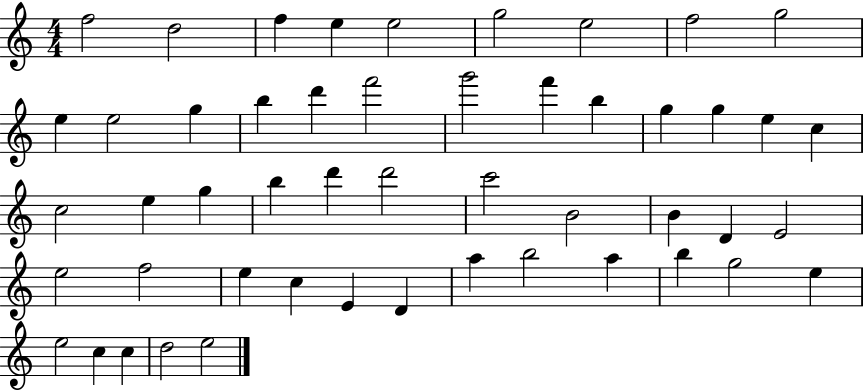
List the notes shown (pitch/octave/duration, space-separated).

F5/h D5/h F5/q E5/q E5/h G5/h E5/h F5/h G5/h E5/q E5/h G5/q B5/q D6/q F6/h G6/h F6/q B5/q G5/q G5/q E5/q C5/q C5/h E5/q G5/q B5/q D6/q D6/h C6/h B4/h B4/q D4/q E4/h E5/h F5/h E5/q C5/q E4/q D4/q A5/q B5/h A5/q B5/q G5/h E5/q E5/h C5/q C5/q D5/h E5/h